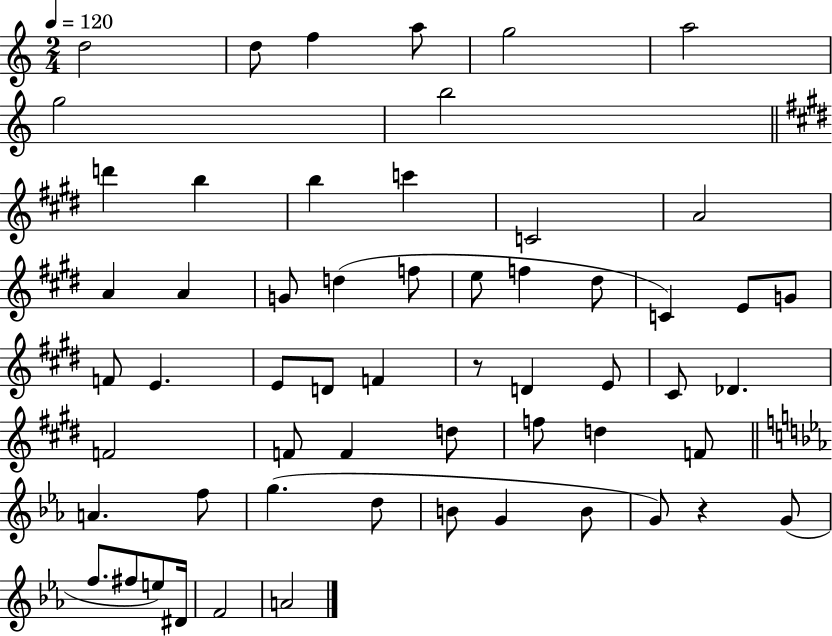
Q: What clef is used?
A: treble